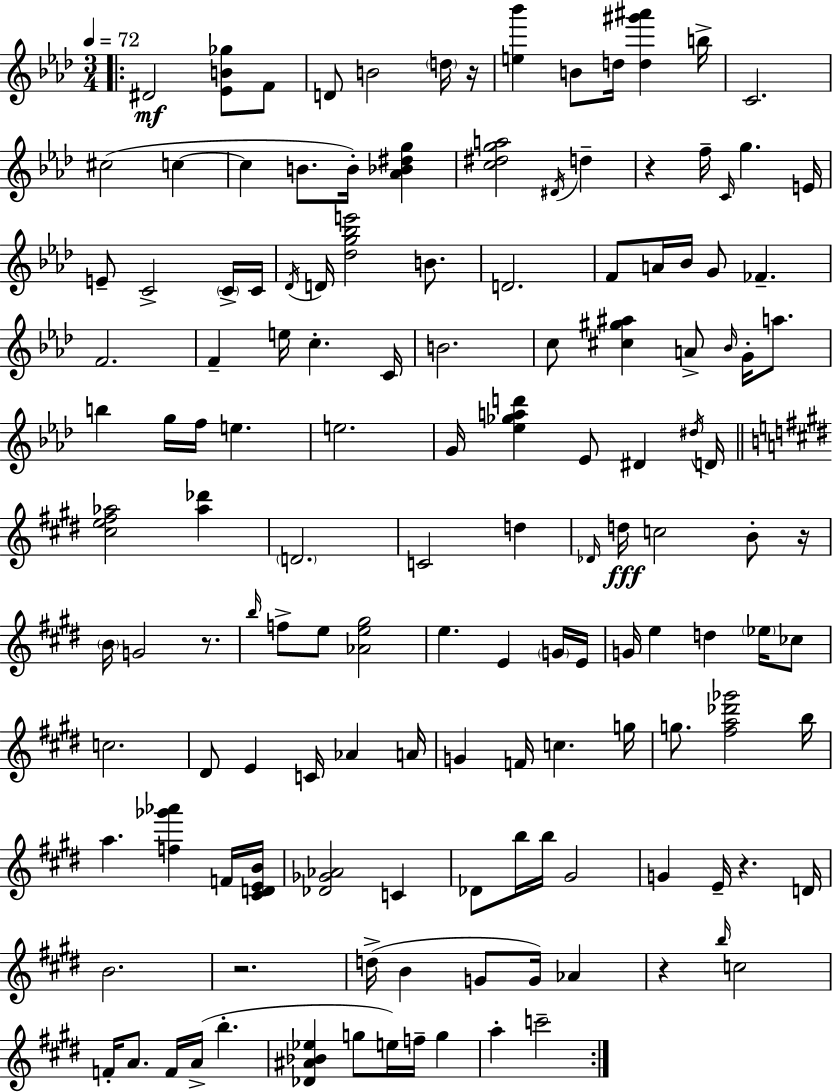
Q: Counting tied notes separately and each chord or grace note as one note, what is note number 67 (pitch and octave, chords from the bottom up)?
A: D5